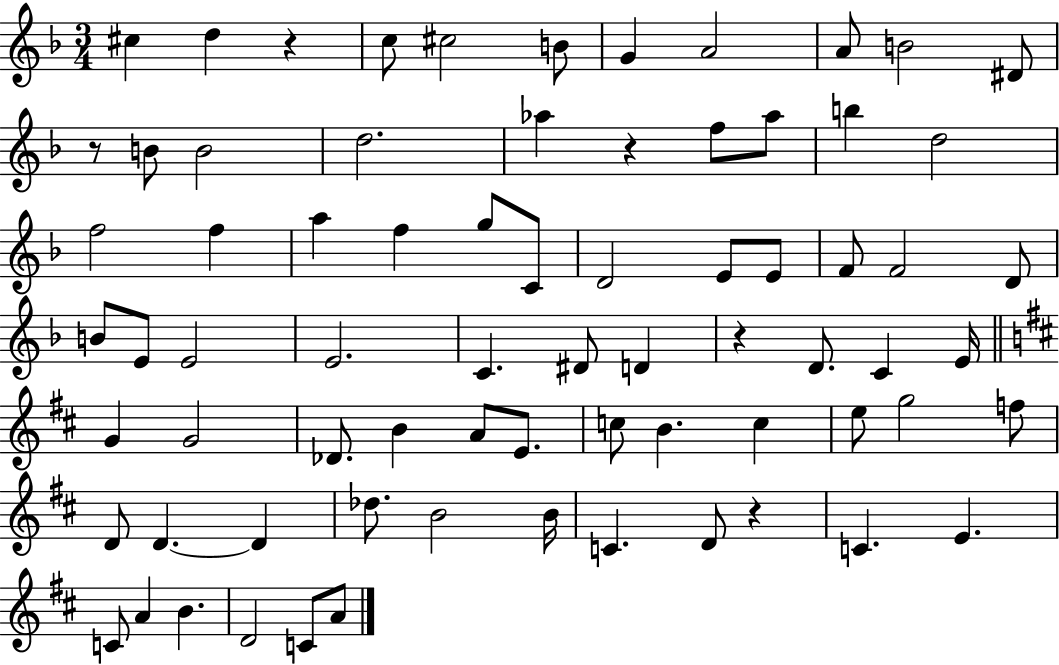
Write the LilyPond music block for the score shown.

{
  \clef treble
  \numericTimeSignature
  \time 3/4
  \key f \major
  cis''4 d''4 r4 | c''8 cis''2 b'8 | g'4 a'2 | a'8 b'2 dis'8 | \break r8 b'8 b'2 | d''2. | aes''4 r4 f''8 aes''8 | b''4 d''2 | \break f''2 f''4 | a''4 f''4 g''8 c'8 | d'2 e'8 e'8 | f'8 f'2 d'8 | \break b'8 e'8 e'2 | e'2. | c'4. dis'8 d'4 | r4 d'8. c'4 e'16 | \break \bar "||" \break \key d \major g'4 g'2 | des'8. b'4 a'8 e'8. | c''8 b'4. c''4 | e''8 g''2 f''8 | \break d'8 d'4.~ d'4 | des''8. b'2 b'16 | c'4. d'8 r4 | c'4. e'4. | \break c'8 a'4 b'4. | d'2 c'8 a'8 | \bar "|."
}